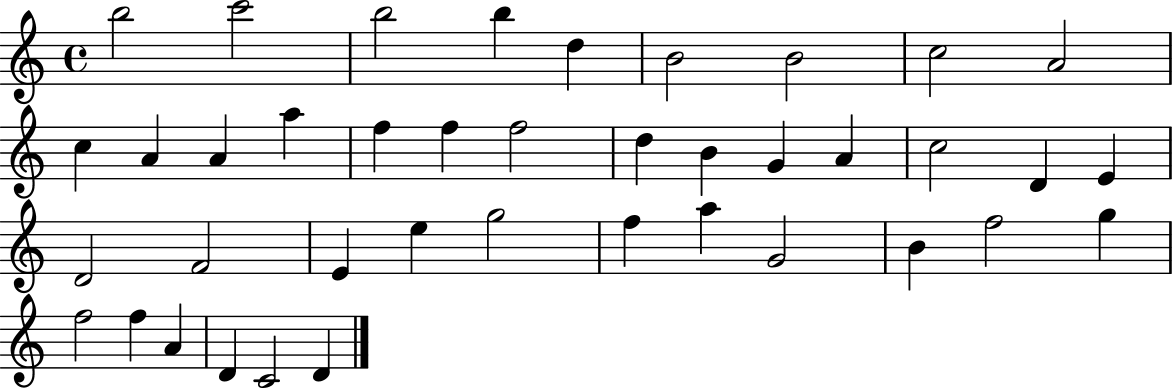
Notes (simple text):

B5/h C6/h B5/h B5/q D5/q B4/h B4/h C5/h A4/h C5/q A4/q A4/q A5/q F5/q F5/q F5/h D5/q B4/q G4/q A4/q C5/h D4/q E4/q D4/h F4/h E4/q E5/q G5/h F5/q A5/q G4/h B4/q F5/h G5/q F5/h F5/q A4/q D4/q C4/h D4/q